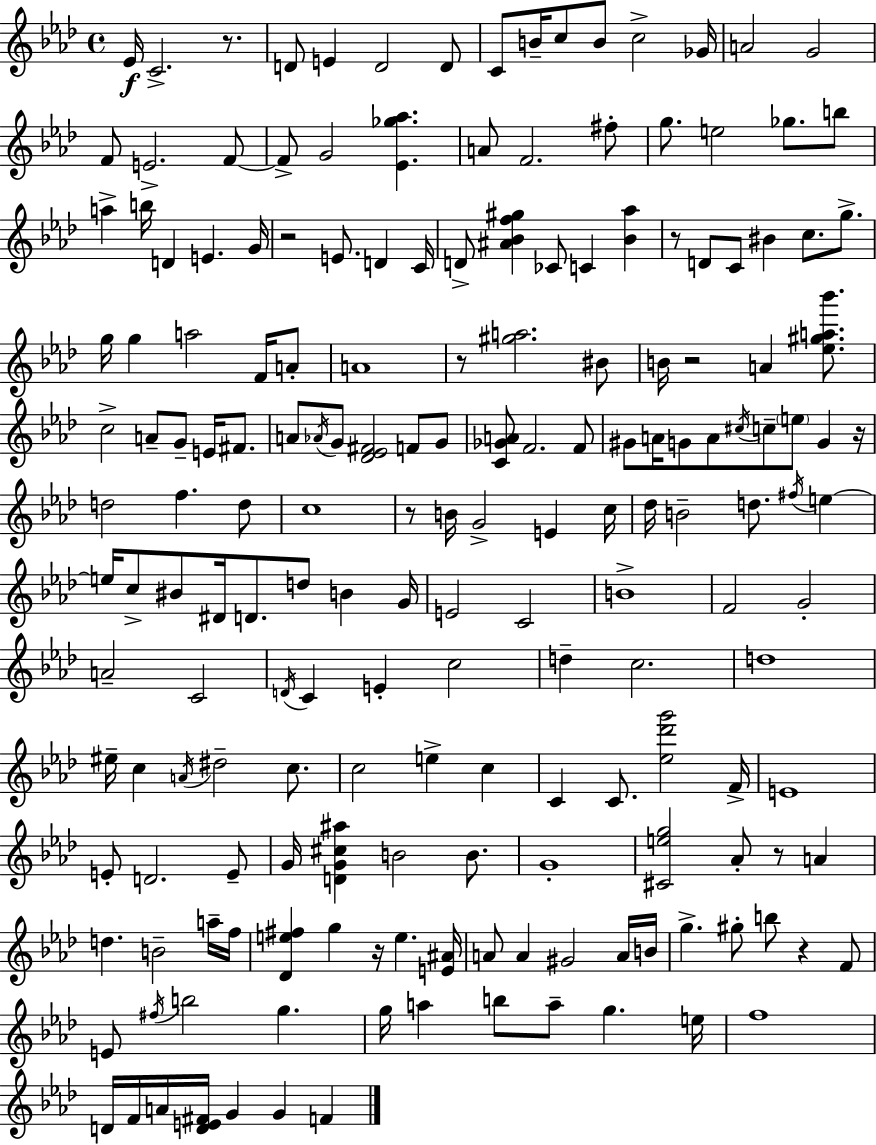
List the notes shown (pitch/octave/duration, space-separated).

Eb4/s C4/h. R/e. D4/e E4/q D4/h D4/e C4/e B4/s C5/e B4/e C5/h Gb4/s A4/h G4/h F4/e E4/h. F4/e F4/e G4/h [Eb4,Gb5,Ab5]/q. A4/e F4/h. F#5/e G5/e. E5/h Gb5/e. B5/e A5/q B5/s D4/q E4/q. G4/s R/h E4/e. D4/q C4/s D4/e [A#4,Bb4,F5,G#5]/q Cb4/e C4/q [Bb4,Ab5]/q R/e D4/e C4/e B#4/q C5/e. G5/e. G5/s G5/q A5/h F4/s A4/e A4/w R/e [G#5,A5]/h. B#4/e B4/s R/h A4/q [Eb5,G#5,A5,Bb6]/e. C5/h A4/e G4/e E4/s F#4/e. A4/e {Ab4/s} G4/e [Db4,Eb4,F#4]/h F4/e G4/e [C4,Gb4,A4]/e F4/h. F4/e G#4/e A4/s G4/e A4/e {C#5/s} C5/e E5/e G4/q R/s D5/h F5/q. D5/e C5/w R/e B4/s G4/h E4/q C5/s Db5/s B4/h D5/e. {F#5/s} E5/q E5/s C5/e B#4/e D#4/s D4/e. D5/e B4/q G4/s E4/h C4/h B4/w F4/h G4/h A4/h C4/h {D4/s} C4/q E4/q C5/h D5/q C5/h. D5/w E#5/s C5/q {A4/s} D#5/h C5/e. C5/h E5/q C5/q C4/q C4/e. [Eb5,Db6,G6]/h F4/s E4/w E4/e D4/h. E4/e G4/s [D4,G4,C#5,A#5]/q B4/h B4/e. G4/w [C#4,E5,G5]/h Ab4/e R/e A4/q D5/q. B4/h A5/s F5/s [Db4,E5,F#5]/q G5/q R/s E5/q. [E4,A#4]/s A4/e A4/q G#4/h A4/s B4/s G5/q. G#5/e B5/e R/q F4/e E4/e {F#5/s} B5/h G5/q. G5/s A5/q B5/e A5/e G5/q. E5/s F5/w D4/s F4/s A4/s [D4,E4,F#4]/s G4/q G4/q F4/q